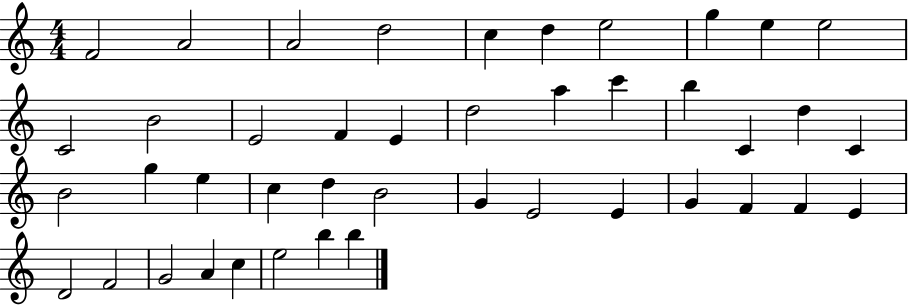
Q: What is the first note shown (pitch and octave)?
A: F4